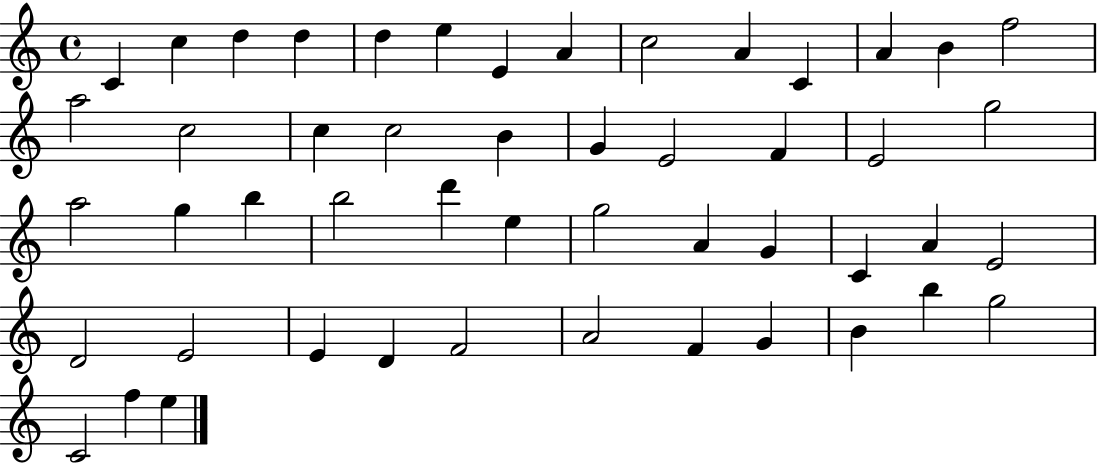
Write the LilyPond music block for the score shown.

{
  \clef treble
  \time 4/4
  \defaultTimeSignature
  \key c \major
  c'4 c''4 d''4 d''4 | d''4 e''4 e'4 a'4 | c''2 a'4 c'4 | a'4 b'4 f''2 | \break a''2 c''2 | c''4 c''2 b'4 | g'4 e'2 f'4 | e'2 g''2 | \break a''2 g''4 b''4 | b''2 d'''4 e''4 | g''2 a'4 g'4 | c'4 a'4 e'2 | \break d'2 e'2 | e'4 d'4 f'2 | a'2 f'4 g'4 | b'4 b''4 g''2 | \break c'2 f''4 e''4 | \bar "|."
}